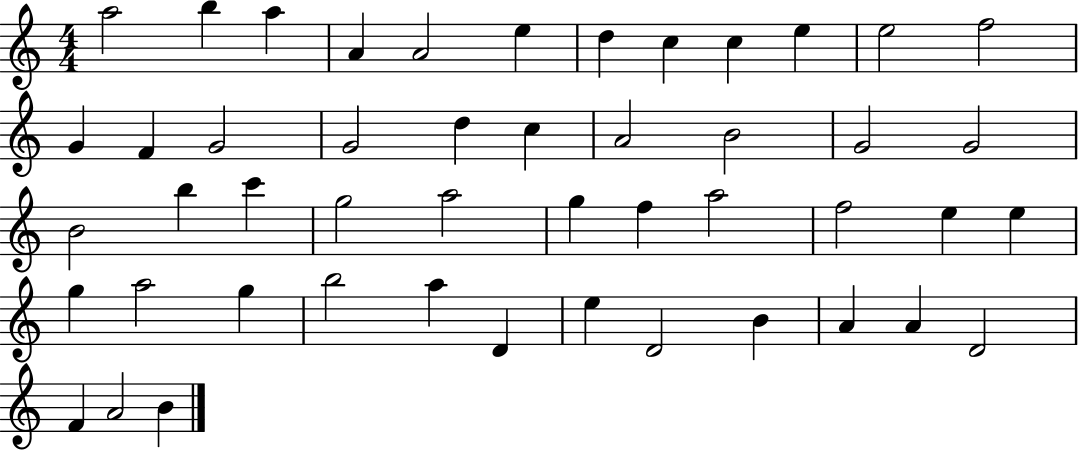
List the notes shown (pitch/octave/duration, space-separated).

A5/h B5/q A5/q A4/q A4/h E5/q D5/q C5/q C5/q E5/q E5/h F5/h G4/q F4/q G4/h G4/h D5/q C5/q A4/h B4/h G4/h G4/h B4/h B5/q C6/q G5/h A5/h G5/q F5/q A5/h F5/h E5/q E5/q G5/q A5/h G5/q B5/h A5/q D4/q E5/q D4/h B4/q A4/q A4/q D4/h F4/q A4/h B4/q